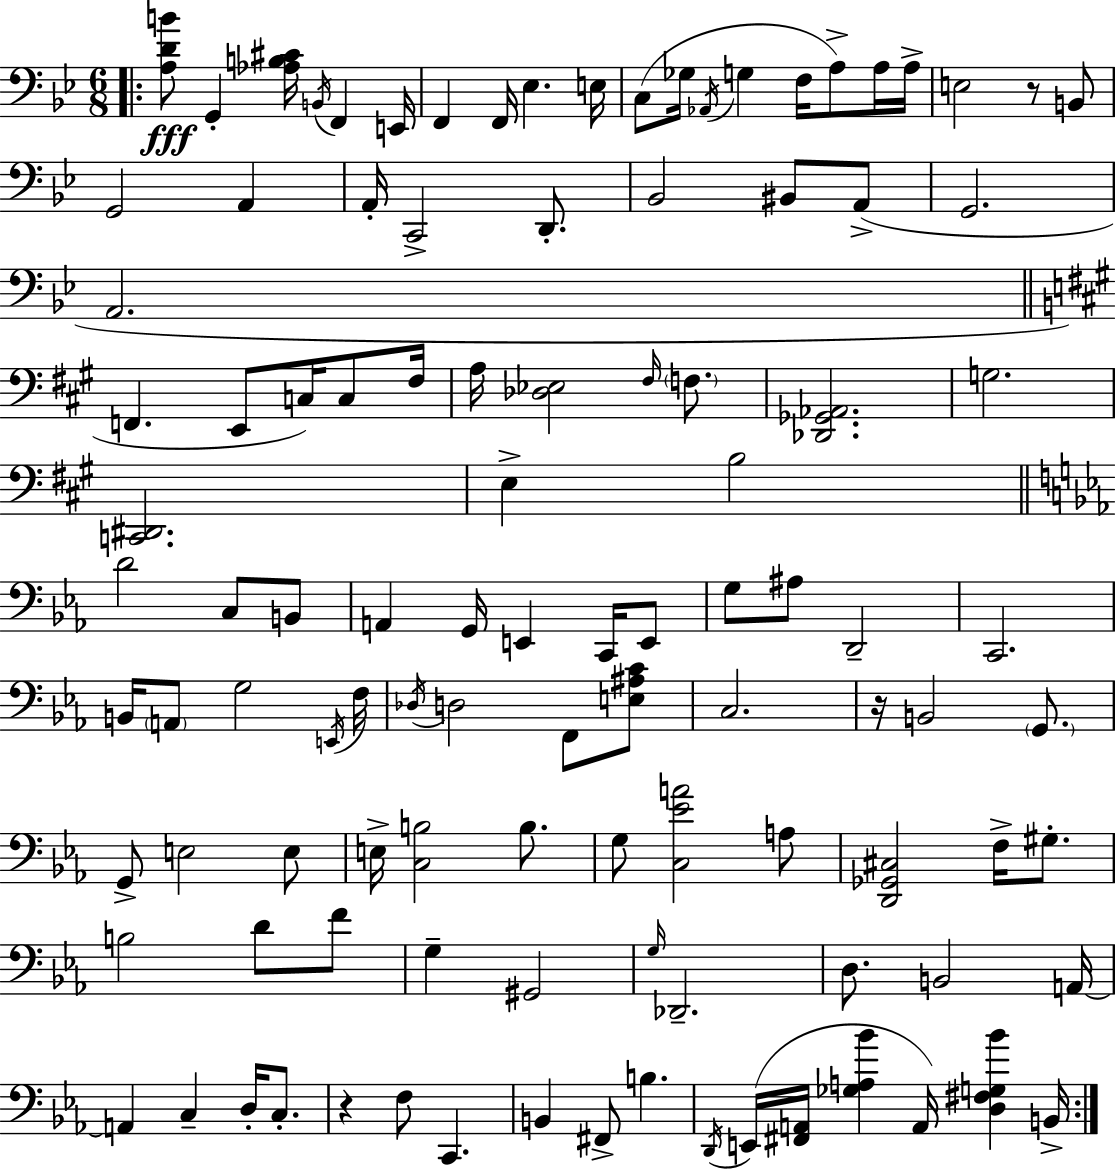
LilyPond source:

{
  \clef bass
  \numericTimeSignature
  \time 6/8
  \key bes \major
  \repeat volta 2 { \bar ".|:" <a d' b'>8\fff g,4-. <aes b cis'>16 \acciaccatura { b,16 } f,4 e,16 | f,4 f,16 ees4. e16 | c8( ges16 \acciaccatura { aes,16 } g4 f16 a8->) a16 a16-> | e2 r8 b,8 | \break g,2 a,4 | a,16-. c,2-> d,8.-. | bes,2 bis,8 a,8->( | g,2. | \break a,2. | \bar "||" \break \key a \major f,4. e,8 c16) c8 fis16 | a16 <des ees>2 \grace { fis16 } \parenthesize f8. | <des, ges, aes,>2. | g2. | \break <c, dis,>2. | e4-> b2 | \bar "||" \break \key ees \major d'2 c8 b,8 | a,4 g,16 e,4 c,16 e,8 | g8 ais8 d,2-- | c,2. | \break b,16 \parenthesize a,8 g2 \acciaccatura { e,16 } f16 | \acciaccatura { des16 } d2 f,8 <e ais c'>8 | c2. | r16 b,2 \parenthesize g,8. | \break g,8-> e2 e8 | e16-> <c b>2 b8. | g8 <c ees' a'>2 a8 | <d, ges, cis>2 f16-> gis8.-. | \break b2 d'8 f'8 | g4-- gis,2 | \grace { g16 } des,2.-- | d8. b,2 a,16~ | \break a,4 c4-- d16-. c8.-. | r4 f8 c,4. | b,4 fis,8-> b4. | \acciaccatura { d,16 }( e,16 <fis, a,>16 <ges a bes'>4 a,16) <d fis g bes'>4 b,16-> | \break }
}